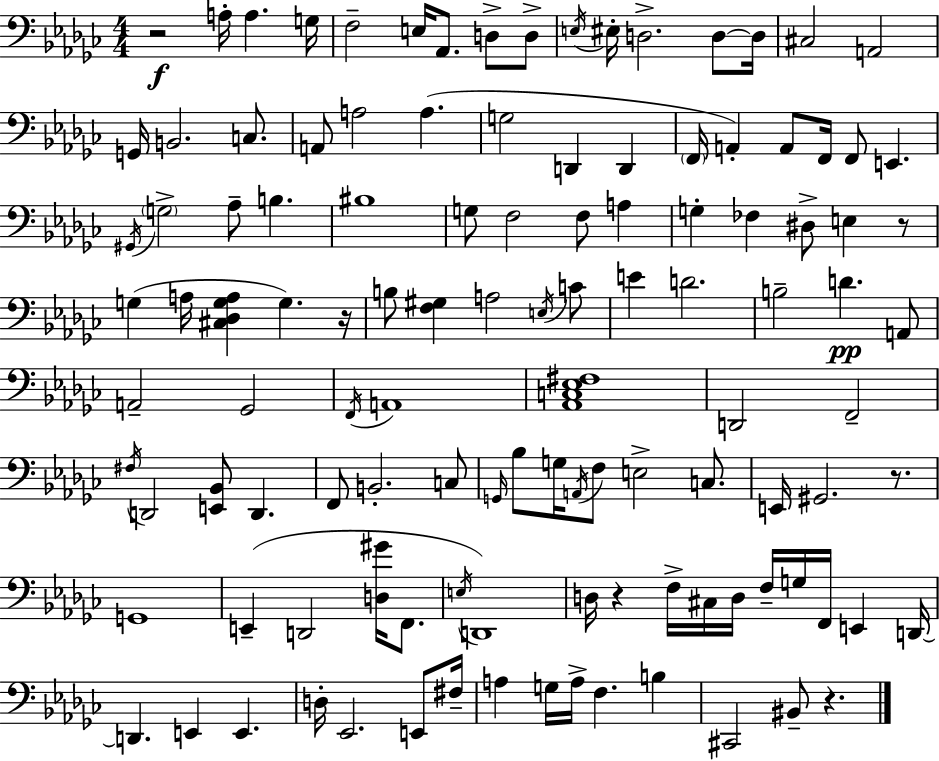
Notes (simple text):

R/h A3/s A3/q. G3/s F3/h E3/s Ab2/e. D3/e D3/e {E3/s} E#3/s D3/h. D3/e D3/s C#3/h A2/h G2/s B2/h. C3/e. A2/e A3/h A3/q. G3/h D2/q D2/q F2/s A2/q A2/e F2/s F2/e E2/q. {G#2/s} G3/h Ab3/e B3/q. B#3/w G3/e F3/h F3/e A3/q G3/q Fb3/q D#3/e E3/q R/e G3/q A3/s [C#3,Db3,G3,A3]/q G3/q. R/s B3/e [F3,G#3]/q A3/h {E3/s} C4/e E4/q D4/h. B3/h D4/q. A2/e A2/h Gb2/h {F2/s} A2/w [Ab2,C3,Eb3,F#3]/w D2/h F2/h {F#3/s} D2/h [E2,Bb2]/e D2/q. F2/e B2/h. C3/e {G2/s} Bb3/e G3/s {A2/s} F3/e E3/h C3/e. E2/s G#2/h. R/e. G2/w E2/q D2/h [D3,G#4]/s F2/e. {E3/s} D2/w D3/s R/q F3/s C#3/s D3/s F3/s G3/s F2/s E2/q D2/s D2/q. E2/q E2/q. D3/s Eb2/h. E2/e F#3/s A3/q G3/s A3/s F3/q. B3/q C#2/h B#2/e R/q.